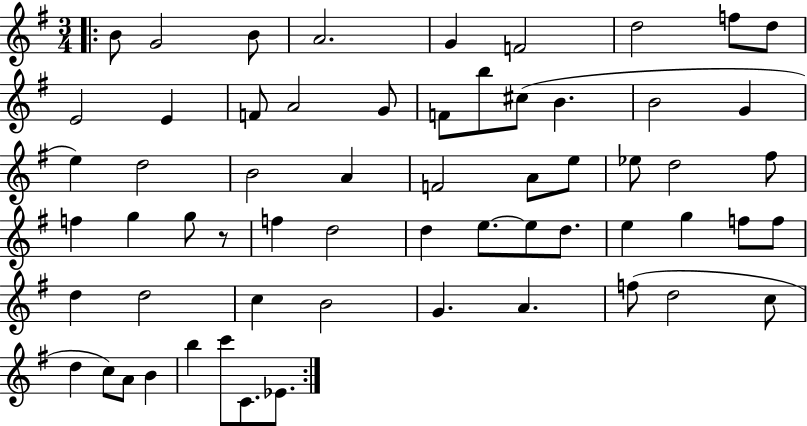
B4/e G4/h B4/e A4/h. G4/q F4/h D5/h F5/e D5/e E4/h E4/q F4/e A4/h G4/e F4/e B5/e C#5/e B4/q. B4/h G4/q E5/q D5/h B4/h A4/q F4/h A4/e E5/e Eb5/e D5/h F#5/e F5/q G5/q G5/e R/e F5/q D5/h D5/q E5/e. E5/e D5/e. E5/q G5/q F5/e F5/e D5/q D5/h C5/q B4/h G4/q. A4/q. F5/e D5/h C5/e D5/q C5/e A4/e B4/q B5/q C6/e C4/e. Eb4/e.